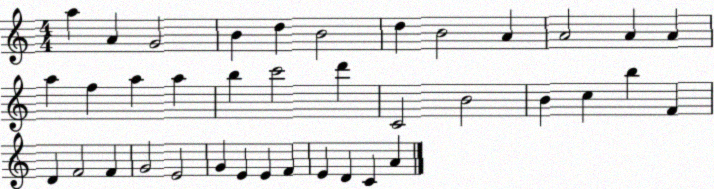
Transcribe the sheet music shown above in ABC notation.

X:1
T:
M:4/4
L:1/8
K:C
a2 A2 G4 | B2 d2 B4 | d2 B4 A2 | A4 A2 A2 |
a2 f2 a2 a2 | b2 c'4 d'2 | C4 B4 | B2 c2 b2 F2 |
D2 F4 F2 | G4 E4 | G2 E2 E2 F2 | E2 D2 C2 A2 |]